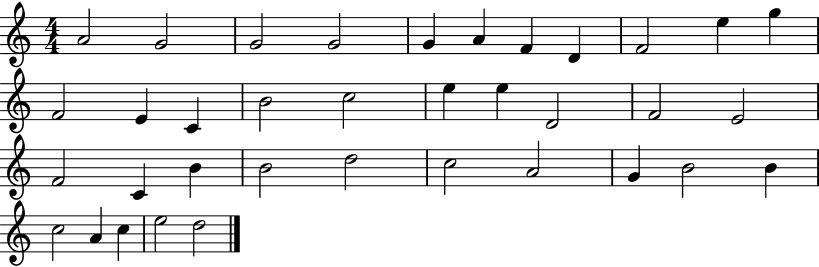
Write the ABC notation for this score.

X:1
T:
M:4/4
L:1/8
K:C
A4 G4 | G4 G4 | G2 A2 F2 D2 | F4 e2 g2 |
F4 E2 C2 | B4 c4 | e2 e2 D4 | F4 E4 |
F4 C2 B2 | B4 d4 | c4 A4 | G2 B4 B2 |
c4 A2 c2 | e4 d4 |]